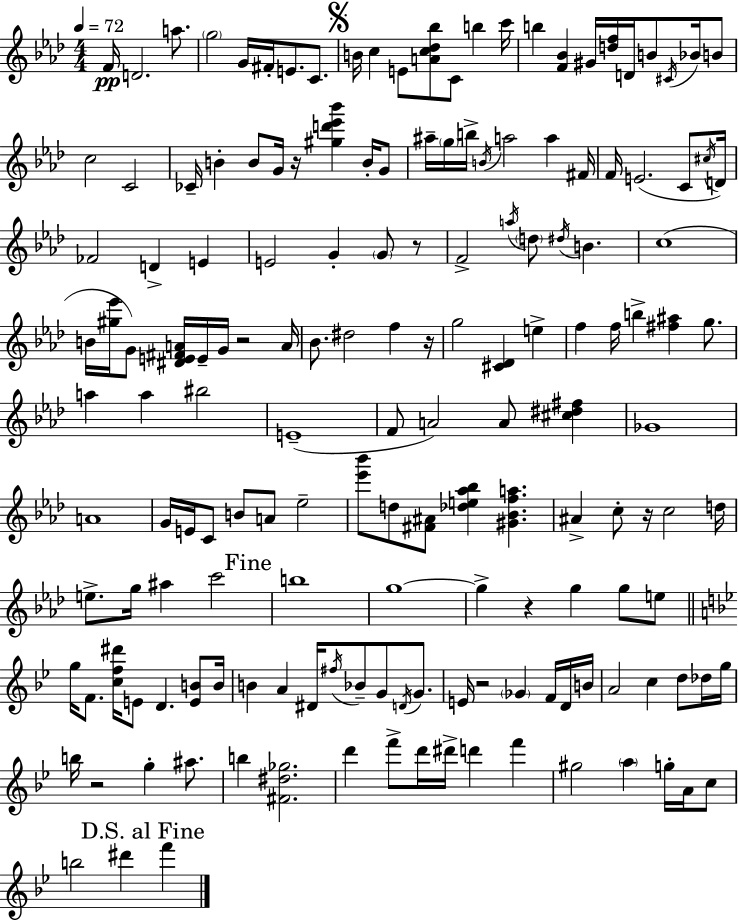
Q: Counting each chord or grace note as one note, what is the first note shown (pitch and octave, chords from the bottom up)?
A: F4